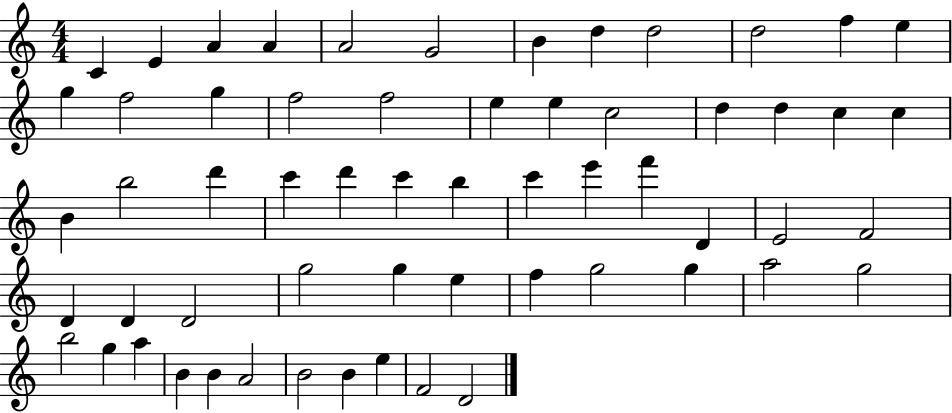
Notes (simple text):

C4/q E4/q A4/q A4/q A4/h G4/h B4/q D5/q D5/h D5/h F5/q E5/q G5/q F5/h G5/q F5/h F5/h E5/q E5/q C5/h D5/q D5/q C5/q C5/q B4/q B5/h D6/q C6/q D6/q C6/q B5/q C6/q E6/q F6/q D4/q E4/h F4/h D4/q D4/q D4/h G5/h G5/q E5/q F5/q G5/h G5/q A5/h G5/h B5/h G5/q A5/q B4/q B4/q A4/h B4/h B4/q E5/q F4/h D4/h